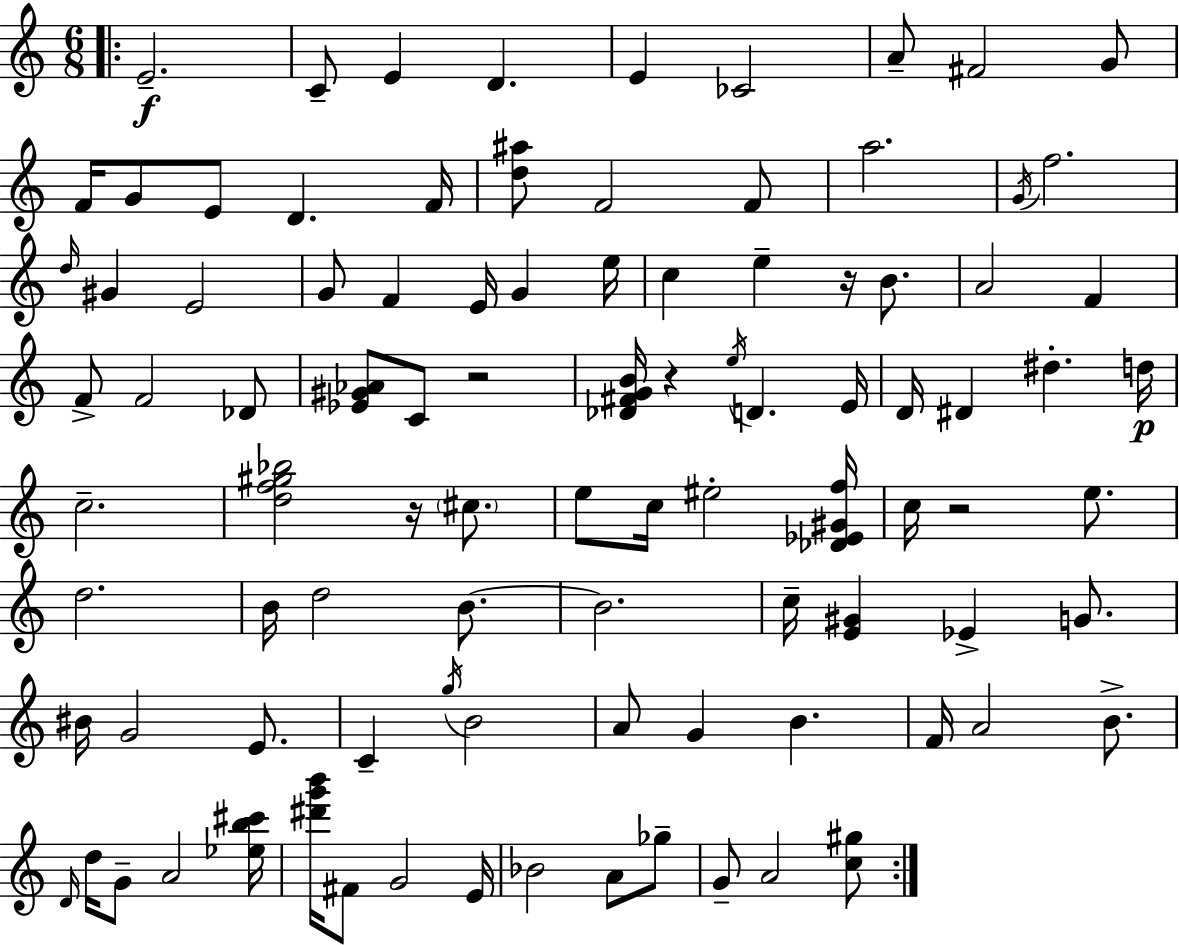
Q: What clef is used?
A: treble